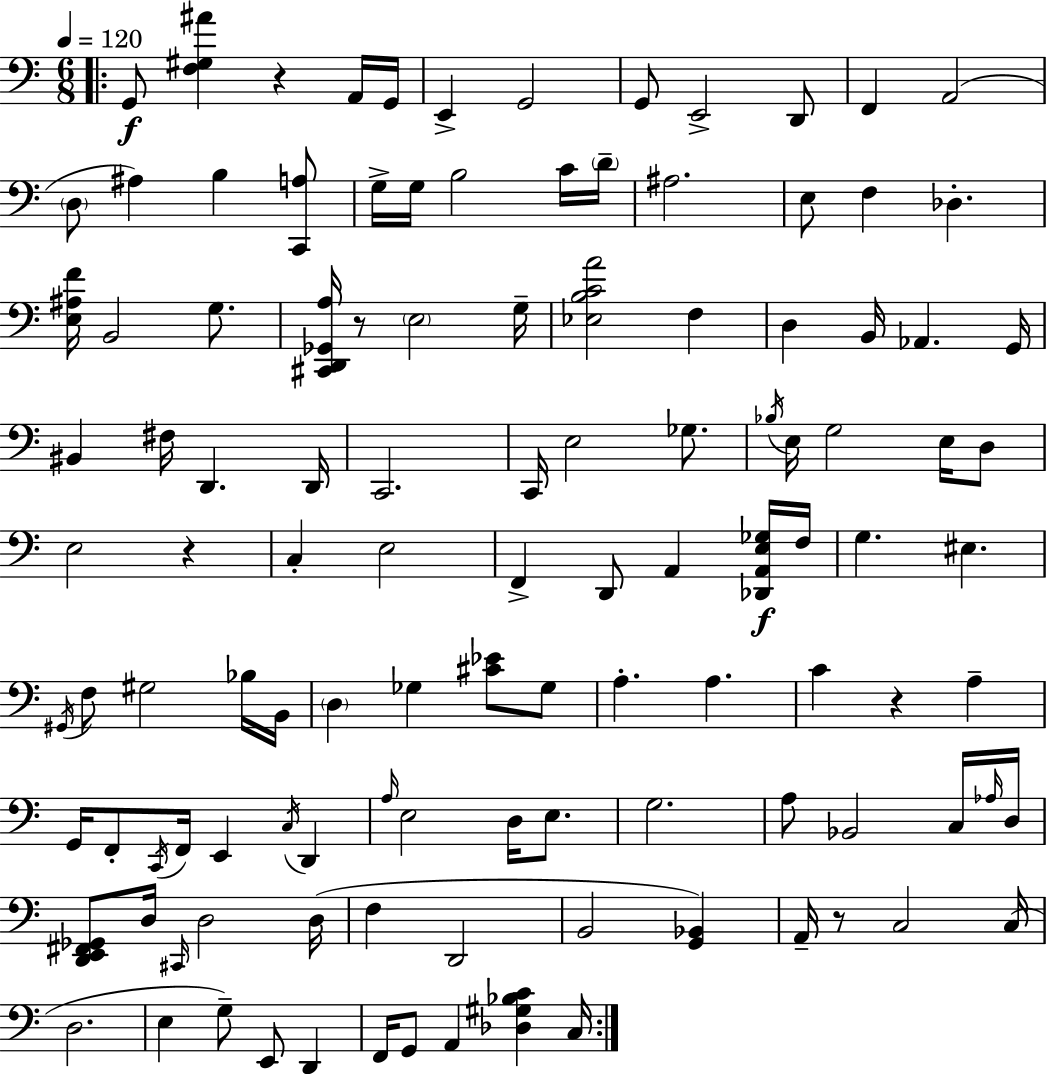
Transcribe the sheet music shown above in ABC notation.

X:1
T:
M:6/8
L:1/8
Q:1/4=120
K:C clef=bass
|: !f!G,, [F,^G,^A]2 z2 =A,,/2 =G,,/2 | !accent!E,,2 G,,4 | G,, !accent!E,,4 D,, | F,,2 (A,,4 |
D, ^A,2) B,2 [C,,=A,] | !accent!G,/2 G,/2 B,4 C/2 !tenuto!D/2 | ^A,6 | E, F,2 ._D,3 |
[E,^A,F]/2 B,,4 G,3/2 | [^C,,D,,_G,,A,]/2 z E,4 !tenuto!=G,/2 | [_E,B,CA]4 F,2 | D,2 B,,/2 _A,,3 G,,/2 |
^B,,2 ^F,/2 D,,3 D,,/2 | C,,6 | C,,/2 E,4 _G,3/2 | {/_B,/2} E,/2 G,4 E,/2 D, |
E,4 z2 | .C,2 E,4 | !accent!F,,2 D,, A,,2 !f![_D,,A,,E,_G,]/2 F,/2 | G,3 ^E,3 |
{/^G,,/2} F, ^G,4 _B,/2 =B,,/2 | D,2 _G,2 [^C_E] _G, | .A,3 A,3 | C2 z2 !tenuto!A,2 |
G,,/2 .F,, {/C,,/2} F,,/2 E,,2 {/C,/2} D,,2 | {A,/2} E,4 D,/2 E,3/2 | G,6 | A, _B,,4 C,/2 {_A,/2} D,/2 |
[D,,E,,^F,,_G,,] D,/2 {^C,,/2} D,4 (D,/2 | F,2 D,,4 | B,,4 [G,,_B,,]2) | !tenuto!A,,/2 z C,4 (C,/2 |
D,6 | E,2 !tenuto!G,) E,, D,,2 | F,,/2 G,, A,,2 [_D,^G,_B,C]2 C,/2 :|